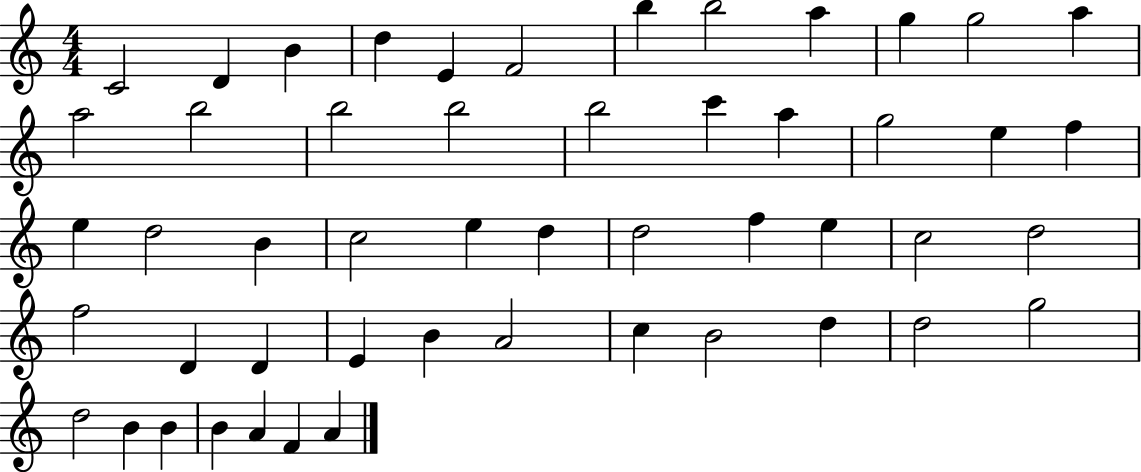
C4/h D4/q B4/q D5/q E4/q F4/h B5/q B5/h A5/q G5/q G5/h A5/q A5/h B5/h B5/h B5/h B5/h C6/q A5/q G5/h E5/q F5/q E5/q D5/h B4/q C5/h E5/q D5/q D5/h F5/q E5/q C5/h D5/h F5/h D4/q D4/q E4/q B4/q A4/h C5/q B4/h D5/q D5/h G5/h D5/h B4/q B4/q B4/q A4/q F4/q A4/q